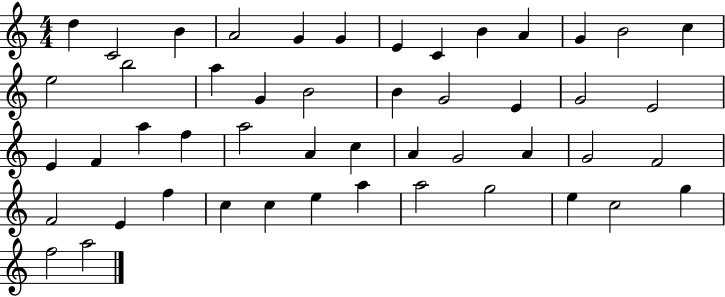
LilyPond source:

{
  \clef treble
  \numericTimeSignature
  \time 4/4
  \key c \major
  d''4 c'2 b'4 | a'2 g'4 g'4 | e'4 c'4 b'4 a'4 | g'4 b'2 c''4 | \break e''2 b''2 | a''4 g'4 b'2 | b'4 g'2 e'4 | g'2 e'2 | \break e'4 f'4 a''4 f''4 | a''2 a'4 c''4 | a'4 g'2 a'4 | g'2 f'2 | \break f'2 e'4 f''4 | c''4 c''4 e''4 a''4 | a''2 g''2 | e''4 c''2 g''4 | \break f''2 a''2 | \bar "|."
}